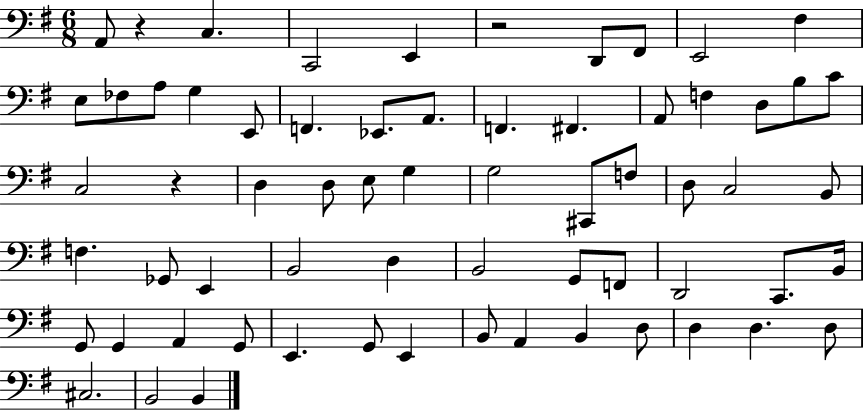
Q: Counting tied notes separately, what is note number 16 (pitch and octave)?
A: A2